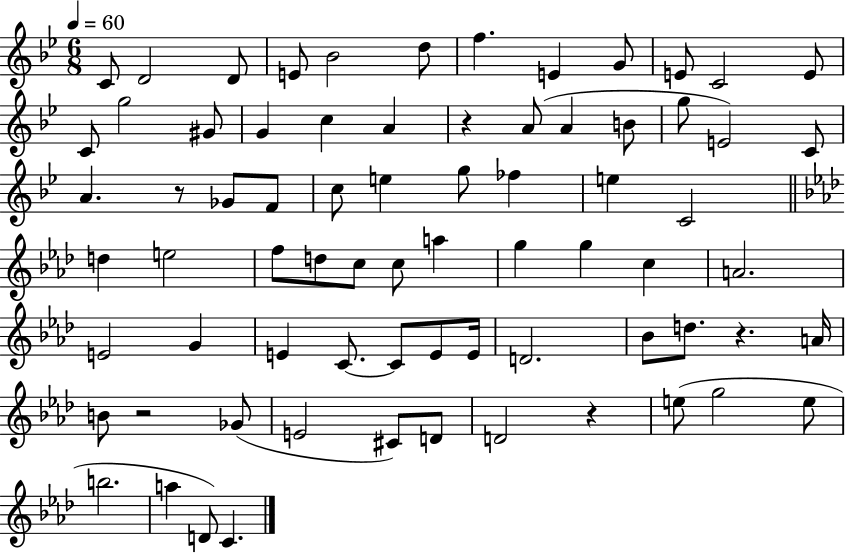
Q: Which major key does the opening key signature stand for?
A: Bb major